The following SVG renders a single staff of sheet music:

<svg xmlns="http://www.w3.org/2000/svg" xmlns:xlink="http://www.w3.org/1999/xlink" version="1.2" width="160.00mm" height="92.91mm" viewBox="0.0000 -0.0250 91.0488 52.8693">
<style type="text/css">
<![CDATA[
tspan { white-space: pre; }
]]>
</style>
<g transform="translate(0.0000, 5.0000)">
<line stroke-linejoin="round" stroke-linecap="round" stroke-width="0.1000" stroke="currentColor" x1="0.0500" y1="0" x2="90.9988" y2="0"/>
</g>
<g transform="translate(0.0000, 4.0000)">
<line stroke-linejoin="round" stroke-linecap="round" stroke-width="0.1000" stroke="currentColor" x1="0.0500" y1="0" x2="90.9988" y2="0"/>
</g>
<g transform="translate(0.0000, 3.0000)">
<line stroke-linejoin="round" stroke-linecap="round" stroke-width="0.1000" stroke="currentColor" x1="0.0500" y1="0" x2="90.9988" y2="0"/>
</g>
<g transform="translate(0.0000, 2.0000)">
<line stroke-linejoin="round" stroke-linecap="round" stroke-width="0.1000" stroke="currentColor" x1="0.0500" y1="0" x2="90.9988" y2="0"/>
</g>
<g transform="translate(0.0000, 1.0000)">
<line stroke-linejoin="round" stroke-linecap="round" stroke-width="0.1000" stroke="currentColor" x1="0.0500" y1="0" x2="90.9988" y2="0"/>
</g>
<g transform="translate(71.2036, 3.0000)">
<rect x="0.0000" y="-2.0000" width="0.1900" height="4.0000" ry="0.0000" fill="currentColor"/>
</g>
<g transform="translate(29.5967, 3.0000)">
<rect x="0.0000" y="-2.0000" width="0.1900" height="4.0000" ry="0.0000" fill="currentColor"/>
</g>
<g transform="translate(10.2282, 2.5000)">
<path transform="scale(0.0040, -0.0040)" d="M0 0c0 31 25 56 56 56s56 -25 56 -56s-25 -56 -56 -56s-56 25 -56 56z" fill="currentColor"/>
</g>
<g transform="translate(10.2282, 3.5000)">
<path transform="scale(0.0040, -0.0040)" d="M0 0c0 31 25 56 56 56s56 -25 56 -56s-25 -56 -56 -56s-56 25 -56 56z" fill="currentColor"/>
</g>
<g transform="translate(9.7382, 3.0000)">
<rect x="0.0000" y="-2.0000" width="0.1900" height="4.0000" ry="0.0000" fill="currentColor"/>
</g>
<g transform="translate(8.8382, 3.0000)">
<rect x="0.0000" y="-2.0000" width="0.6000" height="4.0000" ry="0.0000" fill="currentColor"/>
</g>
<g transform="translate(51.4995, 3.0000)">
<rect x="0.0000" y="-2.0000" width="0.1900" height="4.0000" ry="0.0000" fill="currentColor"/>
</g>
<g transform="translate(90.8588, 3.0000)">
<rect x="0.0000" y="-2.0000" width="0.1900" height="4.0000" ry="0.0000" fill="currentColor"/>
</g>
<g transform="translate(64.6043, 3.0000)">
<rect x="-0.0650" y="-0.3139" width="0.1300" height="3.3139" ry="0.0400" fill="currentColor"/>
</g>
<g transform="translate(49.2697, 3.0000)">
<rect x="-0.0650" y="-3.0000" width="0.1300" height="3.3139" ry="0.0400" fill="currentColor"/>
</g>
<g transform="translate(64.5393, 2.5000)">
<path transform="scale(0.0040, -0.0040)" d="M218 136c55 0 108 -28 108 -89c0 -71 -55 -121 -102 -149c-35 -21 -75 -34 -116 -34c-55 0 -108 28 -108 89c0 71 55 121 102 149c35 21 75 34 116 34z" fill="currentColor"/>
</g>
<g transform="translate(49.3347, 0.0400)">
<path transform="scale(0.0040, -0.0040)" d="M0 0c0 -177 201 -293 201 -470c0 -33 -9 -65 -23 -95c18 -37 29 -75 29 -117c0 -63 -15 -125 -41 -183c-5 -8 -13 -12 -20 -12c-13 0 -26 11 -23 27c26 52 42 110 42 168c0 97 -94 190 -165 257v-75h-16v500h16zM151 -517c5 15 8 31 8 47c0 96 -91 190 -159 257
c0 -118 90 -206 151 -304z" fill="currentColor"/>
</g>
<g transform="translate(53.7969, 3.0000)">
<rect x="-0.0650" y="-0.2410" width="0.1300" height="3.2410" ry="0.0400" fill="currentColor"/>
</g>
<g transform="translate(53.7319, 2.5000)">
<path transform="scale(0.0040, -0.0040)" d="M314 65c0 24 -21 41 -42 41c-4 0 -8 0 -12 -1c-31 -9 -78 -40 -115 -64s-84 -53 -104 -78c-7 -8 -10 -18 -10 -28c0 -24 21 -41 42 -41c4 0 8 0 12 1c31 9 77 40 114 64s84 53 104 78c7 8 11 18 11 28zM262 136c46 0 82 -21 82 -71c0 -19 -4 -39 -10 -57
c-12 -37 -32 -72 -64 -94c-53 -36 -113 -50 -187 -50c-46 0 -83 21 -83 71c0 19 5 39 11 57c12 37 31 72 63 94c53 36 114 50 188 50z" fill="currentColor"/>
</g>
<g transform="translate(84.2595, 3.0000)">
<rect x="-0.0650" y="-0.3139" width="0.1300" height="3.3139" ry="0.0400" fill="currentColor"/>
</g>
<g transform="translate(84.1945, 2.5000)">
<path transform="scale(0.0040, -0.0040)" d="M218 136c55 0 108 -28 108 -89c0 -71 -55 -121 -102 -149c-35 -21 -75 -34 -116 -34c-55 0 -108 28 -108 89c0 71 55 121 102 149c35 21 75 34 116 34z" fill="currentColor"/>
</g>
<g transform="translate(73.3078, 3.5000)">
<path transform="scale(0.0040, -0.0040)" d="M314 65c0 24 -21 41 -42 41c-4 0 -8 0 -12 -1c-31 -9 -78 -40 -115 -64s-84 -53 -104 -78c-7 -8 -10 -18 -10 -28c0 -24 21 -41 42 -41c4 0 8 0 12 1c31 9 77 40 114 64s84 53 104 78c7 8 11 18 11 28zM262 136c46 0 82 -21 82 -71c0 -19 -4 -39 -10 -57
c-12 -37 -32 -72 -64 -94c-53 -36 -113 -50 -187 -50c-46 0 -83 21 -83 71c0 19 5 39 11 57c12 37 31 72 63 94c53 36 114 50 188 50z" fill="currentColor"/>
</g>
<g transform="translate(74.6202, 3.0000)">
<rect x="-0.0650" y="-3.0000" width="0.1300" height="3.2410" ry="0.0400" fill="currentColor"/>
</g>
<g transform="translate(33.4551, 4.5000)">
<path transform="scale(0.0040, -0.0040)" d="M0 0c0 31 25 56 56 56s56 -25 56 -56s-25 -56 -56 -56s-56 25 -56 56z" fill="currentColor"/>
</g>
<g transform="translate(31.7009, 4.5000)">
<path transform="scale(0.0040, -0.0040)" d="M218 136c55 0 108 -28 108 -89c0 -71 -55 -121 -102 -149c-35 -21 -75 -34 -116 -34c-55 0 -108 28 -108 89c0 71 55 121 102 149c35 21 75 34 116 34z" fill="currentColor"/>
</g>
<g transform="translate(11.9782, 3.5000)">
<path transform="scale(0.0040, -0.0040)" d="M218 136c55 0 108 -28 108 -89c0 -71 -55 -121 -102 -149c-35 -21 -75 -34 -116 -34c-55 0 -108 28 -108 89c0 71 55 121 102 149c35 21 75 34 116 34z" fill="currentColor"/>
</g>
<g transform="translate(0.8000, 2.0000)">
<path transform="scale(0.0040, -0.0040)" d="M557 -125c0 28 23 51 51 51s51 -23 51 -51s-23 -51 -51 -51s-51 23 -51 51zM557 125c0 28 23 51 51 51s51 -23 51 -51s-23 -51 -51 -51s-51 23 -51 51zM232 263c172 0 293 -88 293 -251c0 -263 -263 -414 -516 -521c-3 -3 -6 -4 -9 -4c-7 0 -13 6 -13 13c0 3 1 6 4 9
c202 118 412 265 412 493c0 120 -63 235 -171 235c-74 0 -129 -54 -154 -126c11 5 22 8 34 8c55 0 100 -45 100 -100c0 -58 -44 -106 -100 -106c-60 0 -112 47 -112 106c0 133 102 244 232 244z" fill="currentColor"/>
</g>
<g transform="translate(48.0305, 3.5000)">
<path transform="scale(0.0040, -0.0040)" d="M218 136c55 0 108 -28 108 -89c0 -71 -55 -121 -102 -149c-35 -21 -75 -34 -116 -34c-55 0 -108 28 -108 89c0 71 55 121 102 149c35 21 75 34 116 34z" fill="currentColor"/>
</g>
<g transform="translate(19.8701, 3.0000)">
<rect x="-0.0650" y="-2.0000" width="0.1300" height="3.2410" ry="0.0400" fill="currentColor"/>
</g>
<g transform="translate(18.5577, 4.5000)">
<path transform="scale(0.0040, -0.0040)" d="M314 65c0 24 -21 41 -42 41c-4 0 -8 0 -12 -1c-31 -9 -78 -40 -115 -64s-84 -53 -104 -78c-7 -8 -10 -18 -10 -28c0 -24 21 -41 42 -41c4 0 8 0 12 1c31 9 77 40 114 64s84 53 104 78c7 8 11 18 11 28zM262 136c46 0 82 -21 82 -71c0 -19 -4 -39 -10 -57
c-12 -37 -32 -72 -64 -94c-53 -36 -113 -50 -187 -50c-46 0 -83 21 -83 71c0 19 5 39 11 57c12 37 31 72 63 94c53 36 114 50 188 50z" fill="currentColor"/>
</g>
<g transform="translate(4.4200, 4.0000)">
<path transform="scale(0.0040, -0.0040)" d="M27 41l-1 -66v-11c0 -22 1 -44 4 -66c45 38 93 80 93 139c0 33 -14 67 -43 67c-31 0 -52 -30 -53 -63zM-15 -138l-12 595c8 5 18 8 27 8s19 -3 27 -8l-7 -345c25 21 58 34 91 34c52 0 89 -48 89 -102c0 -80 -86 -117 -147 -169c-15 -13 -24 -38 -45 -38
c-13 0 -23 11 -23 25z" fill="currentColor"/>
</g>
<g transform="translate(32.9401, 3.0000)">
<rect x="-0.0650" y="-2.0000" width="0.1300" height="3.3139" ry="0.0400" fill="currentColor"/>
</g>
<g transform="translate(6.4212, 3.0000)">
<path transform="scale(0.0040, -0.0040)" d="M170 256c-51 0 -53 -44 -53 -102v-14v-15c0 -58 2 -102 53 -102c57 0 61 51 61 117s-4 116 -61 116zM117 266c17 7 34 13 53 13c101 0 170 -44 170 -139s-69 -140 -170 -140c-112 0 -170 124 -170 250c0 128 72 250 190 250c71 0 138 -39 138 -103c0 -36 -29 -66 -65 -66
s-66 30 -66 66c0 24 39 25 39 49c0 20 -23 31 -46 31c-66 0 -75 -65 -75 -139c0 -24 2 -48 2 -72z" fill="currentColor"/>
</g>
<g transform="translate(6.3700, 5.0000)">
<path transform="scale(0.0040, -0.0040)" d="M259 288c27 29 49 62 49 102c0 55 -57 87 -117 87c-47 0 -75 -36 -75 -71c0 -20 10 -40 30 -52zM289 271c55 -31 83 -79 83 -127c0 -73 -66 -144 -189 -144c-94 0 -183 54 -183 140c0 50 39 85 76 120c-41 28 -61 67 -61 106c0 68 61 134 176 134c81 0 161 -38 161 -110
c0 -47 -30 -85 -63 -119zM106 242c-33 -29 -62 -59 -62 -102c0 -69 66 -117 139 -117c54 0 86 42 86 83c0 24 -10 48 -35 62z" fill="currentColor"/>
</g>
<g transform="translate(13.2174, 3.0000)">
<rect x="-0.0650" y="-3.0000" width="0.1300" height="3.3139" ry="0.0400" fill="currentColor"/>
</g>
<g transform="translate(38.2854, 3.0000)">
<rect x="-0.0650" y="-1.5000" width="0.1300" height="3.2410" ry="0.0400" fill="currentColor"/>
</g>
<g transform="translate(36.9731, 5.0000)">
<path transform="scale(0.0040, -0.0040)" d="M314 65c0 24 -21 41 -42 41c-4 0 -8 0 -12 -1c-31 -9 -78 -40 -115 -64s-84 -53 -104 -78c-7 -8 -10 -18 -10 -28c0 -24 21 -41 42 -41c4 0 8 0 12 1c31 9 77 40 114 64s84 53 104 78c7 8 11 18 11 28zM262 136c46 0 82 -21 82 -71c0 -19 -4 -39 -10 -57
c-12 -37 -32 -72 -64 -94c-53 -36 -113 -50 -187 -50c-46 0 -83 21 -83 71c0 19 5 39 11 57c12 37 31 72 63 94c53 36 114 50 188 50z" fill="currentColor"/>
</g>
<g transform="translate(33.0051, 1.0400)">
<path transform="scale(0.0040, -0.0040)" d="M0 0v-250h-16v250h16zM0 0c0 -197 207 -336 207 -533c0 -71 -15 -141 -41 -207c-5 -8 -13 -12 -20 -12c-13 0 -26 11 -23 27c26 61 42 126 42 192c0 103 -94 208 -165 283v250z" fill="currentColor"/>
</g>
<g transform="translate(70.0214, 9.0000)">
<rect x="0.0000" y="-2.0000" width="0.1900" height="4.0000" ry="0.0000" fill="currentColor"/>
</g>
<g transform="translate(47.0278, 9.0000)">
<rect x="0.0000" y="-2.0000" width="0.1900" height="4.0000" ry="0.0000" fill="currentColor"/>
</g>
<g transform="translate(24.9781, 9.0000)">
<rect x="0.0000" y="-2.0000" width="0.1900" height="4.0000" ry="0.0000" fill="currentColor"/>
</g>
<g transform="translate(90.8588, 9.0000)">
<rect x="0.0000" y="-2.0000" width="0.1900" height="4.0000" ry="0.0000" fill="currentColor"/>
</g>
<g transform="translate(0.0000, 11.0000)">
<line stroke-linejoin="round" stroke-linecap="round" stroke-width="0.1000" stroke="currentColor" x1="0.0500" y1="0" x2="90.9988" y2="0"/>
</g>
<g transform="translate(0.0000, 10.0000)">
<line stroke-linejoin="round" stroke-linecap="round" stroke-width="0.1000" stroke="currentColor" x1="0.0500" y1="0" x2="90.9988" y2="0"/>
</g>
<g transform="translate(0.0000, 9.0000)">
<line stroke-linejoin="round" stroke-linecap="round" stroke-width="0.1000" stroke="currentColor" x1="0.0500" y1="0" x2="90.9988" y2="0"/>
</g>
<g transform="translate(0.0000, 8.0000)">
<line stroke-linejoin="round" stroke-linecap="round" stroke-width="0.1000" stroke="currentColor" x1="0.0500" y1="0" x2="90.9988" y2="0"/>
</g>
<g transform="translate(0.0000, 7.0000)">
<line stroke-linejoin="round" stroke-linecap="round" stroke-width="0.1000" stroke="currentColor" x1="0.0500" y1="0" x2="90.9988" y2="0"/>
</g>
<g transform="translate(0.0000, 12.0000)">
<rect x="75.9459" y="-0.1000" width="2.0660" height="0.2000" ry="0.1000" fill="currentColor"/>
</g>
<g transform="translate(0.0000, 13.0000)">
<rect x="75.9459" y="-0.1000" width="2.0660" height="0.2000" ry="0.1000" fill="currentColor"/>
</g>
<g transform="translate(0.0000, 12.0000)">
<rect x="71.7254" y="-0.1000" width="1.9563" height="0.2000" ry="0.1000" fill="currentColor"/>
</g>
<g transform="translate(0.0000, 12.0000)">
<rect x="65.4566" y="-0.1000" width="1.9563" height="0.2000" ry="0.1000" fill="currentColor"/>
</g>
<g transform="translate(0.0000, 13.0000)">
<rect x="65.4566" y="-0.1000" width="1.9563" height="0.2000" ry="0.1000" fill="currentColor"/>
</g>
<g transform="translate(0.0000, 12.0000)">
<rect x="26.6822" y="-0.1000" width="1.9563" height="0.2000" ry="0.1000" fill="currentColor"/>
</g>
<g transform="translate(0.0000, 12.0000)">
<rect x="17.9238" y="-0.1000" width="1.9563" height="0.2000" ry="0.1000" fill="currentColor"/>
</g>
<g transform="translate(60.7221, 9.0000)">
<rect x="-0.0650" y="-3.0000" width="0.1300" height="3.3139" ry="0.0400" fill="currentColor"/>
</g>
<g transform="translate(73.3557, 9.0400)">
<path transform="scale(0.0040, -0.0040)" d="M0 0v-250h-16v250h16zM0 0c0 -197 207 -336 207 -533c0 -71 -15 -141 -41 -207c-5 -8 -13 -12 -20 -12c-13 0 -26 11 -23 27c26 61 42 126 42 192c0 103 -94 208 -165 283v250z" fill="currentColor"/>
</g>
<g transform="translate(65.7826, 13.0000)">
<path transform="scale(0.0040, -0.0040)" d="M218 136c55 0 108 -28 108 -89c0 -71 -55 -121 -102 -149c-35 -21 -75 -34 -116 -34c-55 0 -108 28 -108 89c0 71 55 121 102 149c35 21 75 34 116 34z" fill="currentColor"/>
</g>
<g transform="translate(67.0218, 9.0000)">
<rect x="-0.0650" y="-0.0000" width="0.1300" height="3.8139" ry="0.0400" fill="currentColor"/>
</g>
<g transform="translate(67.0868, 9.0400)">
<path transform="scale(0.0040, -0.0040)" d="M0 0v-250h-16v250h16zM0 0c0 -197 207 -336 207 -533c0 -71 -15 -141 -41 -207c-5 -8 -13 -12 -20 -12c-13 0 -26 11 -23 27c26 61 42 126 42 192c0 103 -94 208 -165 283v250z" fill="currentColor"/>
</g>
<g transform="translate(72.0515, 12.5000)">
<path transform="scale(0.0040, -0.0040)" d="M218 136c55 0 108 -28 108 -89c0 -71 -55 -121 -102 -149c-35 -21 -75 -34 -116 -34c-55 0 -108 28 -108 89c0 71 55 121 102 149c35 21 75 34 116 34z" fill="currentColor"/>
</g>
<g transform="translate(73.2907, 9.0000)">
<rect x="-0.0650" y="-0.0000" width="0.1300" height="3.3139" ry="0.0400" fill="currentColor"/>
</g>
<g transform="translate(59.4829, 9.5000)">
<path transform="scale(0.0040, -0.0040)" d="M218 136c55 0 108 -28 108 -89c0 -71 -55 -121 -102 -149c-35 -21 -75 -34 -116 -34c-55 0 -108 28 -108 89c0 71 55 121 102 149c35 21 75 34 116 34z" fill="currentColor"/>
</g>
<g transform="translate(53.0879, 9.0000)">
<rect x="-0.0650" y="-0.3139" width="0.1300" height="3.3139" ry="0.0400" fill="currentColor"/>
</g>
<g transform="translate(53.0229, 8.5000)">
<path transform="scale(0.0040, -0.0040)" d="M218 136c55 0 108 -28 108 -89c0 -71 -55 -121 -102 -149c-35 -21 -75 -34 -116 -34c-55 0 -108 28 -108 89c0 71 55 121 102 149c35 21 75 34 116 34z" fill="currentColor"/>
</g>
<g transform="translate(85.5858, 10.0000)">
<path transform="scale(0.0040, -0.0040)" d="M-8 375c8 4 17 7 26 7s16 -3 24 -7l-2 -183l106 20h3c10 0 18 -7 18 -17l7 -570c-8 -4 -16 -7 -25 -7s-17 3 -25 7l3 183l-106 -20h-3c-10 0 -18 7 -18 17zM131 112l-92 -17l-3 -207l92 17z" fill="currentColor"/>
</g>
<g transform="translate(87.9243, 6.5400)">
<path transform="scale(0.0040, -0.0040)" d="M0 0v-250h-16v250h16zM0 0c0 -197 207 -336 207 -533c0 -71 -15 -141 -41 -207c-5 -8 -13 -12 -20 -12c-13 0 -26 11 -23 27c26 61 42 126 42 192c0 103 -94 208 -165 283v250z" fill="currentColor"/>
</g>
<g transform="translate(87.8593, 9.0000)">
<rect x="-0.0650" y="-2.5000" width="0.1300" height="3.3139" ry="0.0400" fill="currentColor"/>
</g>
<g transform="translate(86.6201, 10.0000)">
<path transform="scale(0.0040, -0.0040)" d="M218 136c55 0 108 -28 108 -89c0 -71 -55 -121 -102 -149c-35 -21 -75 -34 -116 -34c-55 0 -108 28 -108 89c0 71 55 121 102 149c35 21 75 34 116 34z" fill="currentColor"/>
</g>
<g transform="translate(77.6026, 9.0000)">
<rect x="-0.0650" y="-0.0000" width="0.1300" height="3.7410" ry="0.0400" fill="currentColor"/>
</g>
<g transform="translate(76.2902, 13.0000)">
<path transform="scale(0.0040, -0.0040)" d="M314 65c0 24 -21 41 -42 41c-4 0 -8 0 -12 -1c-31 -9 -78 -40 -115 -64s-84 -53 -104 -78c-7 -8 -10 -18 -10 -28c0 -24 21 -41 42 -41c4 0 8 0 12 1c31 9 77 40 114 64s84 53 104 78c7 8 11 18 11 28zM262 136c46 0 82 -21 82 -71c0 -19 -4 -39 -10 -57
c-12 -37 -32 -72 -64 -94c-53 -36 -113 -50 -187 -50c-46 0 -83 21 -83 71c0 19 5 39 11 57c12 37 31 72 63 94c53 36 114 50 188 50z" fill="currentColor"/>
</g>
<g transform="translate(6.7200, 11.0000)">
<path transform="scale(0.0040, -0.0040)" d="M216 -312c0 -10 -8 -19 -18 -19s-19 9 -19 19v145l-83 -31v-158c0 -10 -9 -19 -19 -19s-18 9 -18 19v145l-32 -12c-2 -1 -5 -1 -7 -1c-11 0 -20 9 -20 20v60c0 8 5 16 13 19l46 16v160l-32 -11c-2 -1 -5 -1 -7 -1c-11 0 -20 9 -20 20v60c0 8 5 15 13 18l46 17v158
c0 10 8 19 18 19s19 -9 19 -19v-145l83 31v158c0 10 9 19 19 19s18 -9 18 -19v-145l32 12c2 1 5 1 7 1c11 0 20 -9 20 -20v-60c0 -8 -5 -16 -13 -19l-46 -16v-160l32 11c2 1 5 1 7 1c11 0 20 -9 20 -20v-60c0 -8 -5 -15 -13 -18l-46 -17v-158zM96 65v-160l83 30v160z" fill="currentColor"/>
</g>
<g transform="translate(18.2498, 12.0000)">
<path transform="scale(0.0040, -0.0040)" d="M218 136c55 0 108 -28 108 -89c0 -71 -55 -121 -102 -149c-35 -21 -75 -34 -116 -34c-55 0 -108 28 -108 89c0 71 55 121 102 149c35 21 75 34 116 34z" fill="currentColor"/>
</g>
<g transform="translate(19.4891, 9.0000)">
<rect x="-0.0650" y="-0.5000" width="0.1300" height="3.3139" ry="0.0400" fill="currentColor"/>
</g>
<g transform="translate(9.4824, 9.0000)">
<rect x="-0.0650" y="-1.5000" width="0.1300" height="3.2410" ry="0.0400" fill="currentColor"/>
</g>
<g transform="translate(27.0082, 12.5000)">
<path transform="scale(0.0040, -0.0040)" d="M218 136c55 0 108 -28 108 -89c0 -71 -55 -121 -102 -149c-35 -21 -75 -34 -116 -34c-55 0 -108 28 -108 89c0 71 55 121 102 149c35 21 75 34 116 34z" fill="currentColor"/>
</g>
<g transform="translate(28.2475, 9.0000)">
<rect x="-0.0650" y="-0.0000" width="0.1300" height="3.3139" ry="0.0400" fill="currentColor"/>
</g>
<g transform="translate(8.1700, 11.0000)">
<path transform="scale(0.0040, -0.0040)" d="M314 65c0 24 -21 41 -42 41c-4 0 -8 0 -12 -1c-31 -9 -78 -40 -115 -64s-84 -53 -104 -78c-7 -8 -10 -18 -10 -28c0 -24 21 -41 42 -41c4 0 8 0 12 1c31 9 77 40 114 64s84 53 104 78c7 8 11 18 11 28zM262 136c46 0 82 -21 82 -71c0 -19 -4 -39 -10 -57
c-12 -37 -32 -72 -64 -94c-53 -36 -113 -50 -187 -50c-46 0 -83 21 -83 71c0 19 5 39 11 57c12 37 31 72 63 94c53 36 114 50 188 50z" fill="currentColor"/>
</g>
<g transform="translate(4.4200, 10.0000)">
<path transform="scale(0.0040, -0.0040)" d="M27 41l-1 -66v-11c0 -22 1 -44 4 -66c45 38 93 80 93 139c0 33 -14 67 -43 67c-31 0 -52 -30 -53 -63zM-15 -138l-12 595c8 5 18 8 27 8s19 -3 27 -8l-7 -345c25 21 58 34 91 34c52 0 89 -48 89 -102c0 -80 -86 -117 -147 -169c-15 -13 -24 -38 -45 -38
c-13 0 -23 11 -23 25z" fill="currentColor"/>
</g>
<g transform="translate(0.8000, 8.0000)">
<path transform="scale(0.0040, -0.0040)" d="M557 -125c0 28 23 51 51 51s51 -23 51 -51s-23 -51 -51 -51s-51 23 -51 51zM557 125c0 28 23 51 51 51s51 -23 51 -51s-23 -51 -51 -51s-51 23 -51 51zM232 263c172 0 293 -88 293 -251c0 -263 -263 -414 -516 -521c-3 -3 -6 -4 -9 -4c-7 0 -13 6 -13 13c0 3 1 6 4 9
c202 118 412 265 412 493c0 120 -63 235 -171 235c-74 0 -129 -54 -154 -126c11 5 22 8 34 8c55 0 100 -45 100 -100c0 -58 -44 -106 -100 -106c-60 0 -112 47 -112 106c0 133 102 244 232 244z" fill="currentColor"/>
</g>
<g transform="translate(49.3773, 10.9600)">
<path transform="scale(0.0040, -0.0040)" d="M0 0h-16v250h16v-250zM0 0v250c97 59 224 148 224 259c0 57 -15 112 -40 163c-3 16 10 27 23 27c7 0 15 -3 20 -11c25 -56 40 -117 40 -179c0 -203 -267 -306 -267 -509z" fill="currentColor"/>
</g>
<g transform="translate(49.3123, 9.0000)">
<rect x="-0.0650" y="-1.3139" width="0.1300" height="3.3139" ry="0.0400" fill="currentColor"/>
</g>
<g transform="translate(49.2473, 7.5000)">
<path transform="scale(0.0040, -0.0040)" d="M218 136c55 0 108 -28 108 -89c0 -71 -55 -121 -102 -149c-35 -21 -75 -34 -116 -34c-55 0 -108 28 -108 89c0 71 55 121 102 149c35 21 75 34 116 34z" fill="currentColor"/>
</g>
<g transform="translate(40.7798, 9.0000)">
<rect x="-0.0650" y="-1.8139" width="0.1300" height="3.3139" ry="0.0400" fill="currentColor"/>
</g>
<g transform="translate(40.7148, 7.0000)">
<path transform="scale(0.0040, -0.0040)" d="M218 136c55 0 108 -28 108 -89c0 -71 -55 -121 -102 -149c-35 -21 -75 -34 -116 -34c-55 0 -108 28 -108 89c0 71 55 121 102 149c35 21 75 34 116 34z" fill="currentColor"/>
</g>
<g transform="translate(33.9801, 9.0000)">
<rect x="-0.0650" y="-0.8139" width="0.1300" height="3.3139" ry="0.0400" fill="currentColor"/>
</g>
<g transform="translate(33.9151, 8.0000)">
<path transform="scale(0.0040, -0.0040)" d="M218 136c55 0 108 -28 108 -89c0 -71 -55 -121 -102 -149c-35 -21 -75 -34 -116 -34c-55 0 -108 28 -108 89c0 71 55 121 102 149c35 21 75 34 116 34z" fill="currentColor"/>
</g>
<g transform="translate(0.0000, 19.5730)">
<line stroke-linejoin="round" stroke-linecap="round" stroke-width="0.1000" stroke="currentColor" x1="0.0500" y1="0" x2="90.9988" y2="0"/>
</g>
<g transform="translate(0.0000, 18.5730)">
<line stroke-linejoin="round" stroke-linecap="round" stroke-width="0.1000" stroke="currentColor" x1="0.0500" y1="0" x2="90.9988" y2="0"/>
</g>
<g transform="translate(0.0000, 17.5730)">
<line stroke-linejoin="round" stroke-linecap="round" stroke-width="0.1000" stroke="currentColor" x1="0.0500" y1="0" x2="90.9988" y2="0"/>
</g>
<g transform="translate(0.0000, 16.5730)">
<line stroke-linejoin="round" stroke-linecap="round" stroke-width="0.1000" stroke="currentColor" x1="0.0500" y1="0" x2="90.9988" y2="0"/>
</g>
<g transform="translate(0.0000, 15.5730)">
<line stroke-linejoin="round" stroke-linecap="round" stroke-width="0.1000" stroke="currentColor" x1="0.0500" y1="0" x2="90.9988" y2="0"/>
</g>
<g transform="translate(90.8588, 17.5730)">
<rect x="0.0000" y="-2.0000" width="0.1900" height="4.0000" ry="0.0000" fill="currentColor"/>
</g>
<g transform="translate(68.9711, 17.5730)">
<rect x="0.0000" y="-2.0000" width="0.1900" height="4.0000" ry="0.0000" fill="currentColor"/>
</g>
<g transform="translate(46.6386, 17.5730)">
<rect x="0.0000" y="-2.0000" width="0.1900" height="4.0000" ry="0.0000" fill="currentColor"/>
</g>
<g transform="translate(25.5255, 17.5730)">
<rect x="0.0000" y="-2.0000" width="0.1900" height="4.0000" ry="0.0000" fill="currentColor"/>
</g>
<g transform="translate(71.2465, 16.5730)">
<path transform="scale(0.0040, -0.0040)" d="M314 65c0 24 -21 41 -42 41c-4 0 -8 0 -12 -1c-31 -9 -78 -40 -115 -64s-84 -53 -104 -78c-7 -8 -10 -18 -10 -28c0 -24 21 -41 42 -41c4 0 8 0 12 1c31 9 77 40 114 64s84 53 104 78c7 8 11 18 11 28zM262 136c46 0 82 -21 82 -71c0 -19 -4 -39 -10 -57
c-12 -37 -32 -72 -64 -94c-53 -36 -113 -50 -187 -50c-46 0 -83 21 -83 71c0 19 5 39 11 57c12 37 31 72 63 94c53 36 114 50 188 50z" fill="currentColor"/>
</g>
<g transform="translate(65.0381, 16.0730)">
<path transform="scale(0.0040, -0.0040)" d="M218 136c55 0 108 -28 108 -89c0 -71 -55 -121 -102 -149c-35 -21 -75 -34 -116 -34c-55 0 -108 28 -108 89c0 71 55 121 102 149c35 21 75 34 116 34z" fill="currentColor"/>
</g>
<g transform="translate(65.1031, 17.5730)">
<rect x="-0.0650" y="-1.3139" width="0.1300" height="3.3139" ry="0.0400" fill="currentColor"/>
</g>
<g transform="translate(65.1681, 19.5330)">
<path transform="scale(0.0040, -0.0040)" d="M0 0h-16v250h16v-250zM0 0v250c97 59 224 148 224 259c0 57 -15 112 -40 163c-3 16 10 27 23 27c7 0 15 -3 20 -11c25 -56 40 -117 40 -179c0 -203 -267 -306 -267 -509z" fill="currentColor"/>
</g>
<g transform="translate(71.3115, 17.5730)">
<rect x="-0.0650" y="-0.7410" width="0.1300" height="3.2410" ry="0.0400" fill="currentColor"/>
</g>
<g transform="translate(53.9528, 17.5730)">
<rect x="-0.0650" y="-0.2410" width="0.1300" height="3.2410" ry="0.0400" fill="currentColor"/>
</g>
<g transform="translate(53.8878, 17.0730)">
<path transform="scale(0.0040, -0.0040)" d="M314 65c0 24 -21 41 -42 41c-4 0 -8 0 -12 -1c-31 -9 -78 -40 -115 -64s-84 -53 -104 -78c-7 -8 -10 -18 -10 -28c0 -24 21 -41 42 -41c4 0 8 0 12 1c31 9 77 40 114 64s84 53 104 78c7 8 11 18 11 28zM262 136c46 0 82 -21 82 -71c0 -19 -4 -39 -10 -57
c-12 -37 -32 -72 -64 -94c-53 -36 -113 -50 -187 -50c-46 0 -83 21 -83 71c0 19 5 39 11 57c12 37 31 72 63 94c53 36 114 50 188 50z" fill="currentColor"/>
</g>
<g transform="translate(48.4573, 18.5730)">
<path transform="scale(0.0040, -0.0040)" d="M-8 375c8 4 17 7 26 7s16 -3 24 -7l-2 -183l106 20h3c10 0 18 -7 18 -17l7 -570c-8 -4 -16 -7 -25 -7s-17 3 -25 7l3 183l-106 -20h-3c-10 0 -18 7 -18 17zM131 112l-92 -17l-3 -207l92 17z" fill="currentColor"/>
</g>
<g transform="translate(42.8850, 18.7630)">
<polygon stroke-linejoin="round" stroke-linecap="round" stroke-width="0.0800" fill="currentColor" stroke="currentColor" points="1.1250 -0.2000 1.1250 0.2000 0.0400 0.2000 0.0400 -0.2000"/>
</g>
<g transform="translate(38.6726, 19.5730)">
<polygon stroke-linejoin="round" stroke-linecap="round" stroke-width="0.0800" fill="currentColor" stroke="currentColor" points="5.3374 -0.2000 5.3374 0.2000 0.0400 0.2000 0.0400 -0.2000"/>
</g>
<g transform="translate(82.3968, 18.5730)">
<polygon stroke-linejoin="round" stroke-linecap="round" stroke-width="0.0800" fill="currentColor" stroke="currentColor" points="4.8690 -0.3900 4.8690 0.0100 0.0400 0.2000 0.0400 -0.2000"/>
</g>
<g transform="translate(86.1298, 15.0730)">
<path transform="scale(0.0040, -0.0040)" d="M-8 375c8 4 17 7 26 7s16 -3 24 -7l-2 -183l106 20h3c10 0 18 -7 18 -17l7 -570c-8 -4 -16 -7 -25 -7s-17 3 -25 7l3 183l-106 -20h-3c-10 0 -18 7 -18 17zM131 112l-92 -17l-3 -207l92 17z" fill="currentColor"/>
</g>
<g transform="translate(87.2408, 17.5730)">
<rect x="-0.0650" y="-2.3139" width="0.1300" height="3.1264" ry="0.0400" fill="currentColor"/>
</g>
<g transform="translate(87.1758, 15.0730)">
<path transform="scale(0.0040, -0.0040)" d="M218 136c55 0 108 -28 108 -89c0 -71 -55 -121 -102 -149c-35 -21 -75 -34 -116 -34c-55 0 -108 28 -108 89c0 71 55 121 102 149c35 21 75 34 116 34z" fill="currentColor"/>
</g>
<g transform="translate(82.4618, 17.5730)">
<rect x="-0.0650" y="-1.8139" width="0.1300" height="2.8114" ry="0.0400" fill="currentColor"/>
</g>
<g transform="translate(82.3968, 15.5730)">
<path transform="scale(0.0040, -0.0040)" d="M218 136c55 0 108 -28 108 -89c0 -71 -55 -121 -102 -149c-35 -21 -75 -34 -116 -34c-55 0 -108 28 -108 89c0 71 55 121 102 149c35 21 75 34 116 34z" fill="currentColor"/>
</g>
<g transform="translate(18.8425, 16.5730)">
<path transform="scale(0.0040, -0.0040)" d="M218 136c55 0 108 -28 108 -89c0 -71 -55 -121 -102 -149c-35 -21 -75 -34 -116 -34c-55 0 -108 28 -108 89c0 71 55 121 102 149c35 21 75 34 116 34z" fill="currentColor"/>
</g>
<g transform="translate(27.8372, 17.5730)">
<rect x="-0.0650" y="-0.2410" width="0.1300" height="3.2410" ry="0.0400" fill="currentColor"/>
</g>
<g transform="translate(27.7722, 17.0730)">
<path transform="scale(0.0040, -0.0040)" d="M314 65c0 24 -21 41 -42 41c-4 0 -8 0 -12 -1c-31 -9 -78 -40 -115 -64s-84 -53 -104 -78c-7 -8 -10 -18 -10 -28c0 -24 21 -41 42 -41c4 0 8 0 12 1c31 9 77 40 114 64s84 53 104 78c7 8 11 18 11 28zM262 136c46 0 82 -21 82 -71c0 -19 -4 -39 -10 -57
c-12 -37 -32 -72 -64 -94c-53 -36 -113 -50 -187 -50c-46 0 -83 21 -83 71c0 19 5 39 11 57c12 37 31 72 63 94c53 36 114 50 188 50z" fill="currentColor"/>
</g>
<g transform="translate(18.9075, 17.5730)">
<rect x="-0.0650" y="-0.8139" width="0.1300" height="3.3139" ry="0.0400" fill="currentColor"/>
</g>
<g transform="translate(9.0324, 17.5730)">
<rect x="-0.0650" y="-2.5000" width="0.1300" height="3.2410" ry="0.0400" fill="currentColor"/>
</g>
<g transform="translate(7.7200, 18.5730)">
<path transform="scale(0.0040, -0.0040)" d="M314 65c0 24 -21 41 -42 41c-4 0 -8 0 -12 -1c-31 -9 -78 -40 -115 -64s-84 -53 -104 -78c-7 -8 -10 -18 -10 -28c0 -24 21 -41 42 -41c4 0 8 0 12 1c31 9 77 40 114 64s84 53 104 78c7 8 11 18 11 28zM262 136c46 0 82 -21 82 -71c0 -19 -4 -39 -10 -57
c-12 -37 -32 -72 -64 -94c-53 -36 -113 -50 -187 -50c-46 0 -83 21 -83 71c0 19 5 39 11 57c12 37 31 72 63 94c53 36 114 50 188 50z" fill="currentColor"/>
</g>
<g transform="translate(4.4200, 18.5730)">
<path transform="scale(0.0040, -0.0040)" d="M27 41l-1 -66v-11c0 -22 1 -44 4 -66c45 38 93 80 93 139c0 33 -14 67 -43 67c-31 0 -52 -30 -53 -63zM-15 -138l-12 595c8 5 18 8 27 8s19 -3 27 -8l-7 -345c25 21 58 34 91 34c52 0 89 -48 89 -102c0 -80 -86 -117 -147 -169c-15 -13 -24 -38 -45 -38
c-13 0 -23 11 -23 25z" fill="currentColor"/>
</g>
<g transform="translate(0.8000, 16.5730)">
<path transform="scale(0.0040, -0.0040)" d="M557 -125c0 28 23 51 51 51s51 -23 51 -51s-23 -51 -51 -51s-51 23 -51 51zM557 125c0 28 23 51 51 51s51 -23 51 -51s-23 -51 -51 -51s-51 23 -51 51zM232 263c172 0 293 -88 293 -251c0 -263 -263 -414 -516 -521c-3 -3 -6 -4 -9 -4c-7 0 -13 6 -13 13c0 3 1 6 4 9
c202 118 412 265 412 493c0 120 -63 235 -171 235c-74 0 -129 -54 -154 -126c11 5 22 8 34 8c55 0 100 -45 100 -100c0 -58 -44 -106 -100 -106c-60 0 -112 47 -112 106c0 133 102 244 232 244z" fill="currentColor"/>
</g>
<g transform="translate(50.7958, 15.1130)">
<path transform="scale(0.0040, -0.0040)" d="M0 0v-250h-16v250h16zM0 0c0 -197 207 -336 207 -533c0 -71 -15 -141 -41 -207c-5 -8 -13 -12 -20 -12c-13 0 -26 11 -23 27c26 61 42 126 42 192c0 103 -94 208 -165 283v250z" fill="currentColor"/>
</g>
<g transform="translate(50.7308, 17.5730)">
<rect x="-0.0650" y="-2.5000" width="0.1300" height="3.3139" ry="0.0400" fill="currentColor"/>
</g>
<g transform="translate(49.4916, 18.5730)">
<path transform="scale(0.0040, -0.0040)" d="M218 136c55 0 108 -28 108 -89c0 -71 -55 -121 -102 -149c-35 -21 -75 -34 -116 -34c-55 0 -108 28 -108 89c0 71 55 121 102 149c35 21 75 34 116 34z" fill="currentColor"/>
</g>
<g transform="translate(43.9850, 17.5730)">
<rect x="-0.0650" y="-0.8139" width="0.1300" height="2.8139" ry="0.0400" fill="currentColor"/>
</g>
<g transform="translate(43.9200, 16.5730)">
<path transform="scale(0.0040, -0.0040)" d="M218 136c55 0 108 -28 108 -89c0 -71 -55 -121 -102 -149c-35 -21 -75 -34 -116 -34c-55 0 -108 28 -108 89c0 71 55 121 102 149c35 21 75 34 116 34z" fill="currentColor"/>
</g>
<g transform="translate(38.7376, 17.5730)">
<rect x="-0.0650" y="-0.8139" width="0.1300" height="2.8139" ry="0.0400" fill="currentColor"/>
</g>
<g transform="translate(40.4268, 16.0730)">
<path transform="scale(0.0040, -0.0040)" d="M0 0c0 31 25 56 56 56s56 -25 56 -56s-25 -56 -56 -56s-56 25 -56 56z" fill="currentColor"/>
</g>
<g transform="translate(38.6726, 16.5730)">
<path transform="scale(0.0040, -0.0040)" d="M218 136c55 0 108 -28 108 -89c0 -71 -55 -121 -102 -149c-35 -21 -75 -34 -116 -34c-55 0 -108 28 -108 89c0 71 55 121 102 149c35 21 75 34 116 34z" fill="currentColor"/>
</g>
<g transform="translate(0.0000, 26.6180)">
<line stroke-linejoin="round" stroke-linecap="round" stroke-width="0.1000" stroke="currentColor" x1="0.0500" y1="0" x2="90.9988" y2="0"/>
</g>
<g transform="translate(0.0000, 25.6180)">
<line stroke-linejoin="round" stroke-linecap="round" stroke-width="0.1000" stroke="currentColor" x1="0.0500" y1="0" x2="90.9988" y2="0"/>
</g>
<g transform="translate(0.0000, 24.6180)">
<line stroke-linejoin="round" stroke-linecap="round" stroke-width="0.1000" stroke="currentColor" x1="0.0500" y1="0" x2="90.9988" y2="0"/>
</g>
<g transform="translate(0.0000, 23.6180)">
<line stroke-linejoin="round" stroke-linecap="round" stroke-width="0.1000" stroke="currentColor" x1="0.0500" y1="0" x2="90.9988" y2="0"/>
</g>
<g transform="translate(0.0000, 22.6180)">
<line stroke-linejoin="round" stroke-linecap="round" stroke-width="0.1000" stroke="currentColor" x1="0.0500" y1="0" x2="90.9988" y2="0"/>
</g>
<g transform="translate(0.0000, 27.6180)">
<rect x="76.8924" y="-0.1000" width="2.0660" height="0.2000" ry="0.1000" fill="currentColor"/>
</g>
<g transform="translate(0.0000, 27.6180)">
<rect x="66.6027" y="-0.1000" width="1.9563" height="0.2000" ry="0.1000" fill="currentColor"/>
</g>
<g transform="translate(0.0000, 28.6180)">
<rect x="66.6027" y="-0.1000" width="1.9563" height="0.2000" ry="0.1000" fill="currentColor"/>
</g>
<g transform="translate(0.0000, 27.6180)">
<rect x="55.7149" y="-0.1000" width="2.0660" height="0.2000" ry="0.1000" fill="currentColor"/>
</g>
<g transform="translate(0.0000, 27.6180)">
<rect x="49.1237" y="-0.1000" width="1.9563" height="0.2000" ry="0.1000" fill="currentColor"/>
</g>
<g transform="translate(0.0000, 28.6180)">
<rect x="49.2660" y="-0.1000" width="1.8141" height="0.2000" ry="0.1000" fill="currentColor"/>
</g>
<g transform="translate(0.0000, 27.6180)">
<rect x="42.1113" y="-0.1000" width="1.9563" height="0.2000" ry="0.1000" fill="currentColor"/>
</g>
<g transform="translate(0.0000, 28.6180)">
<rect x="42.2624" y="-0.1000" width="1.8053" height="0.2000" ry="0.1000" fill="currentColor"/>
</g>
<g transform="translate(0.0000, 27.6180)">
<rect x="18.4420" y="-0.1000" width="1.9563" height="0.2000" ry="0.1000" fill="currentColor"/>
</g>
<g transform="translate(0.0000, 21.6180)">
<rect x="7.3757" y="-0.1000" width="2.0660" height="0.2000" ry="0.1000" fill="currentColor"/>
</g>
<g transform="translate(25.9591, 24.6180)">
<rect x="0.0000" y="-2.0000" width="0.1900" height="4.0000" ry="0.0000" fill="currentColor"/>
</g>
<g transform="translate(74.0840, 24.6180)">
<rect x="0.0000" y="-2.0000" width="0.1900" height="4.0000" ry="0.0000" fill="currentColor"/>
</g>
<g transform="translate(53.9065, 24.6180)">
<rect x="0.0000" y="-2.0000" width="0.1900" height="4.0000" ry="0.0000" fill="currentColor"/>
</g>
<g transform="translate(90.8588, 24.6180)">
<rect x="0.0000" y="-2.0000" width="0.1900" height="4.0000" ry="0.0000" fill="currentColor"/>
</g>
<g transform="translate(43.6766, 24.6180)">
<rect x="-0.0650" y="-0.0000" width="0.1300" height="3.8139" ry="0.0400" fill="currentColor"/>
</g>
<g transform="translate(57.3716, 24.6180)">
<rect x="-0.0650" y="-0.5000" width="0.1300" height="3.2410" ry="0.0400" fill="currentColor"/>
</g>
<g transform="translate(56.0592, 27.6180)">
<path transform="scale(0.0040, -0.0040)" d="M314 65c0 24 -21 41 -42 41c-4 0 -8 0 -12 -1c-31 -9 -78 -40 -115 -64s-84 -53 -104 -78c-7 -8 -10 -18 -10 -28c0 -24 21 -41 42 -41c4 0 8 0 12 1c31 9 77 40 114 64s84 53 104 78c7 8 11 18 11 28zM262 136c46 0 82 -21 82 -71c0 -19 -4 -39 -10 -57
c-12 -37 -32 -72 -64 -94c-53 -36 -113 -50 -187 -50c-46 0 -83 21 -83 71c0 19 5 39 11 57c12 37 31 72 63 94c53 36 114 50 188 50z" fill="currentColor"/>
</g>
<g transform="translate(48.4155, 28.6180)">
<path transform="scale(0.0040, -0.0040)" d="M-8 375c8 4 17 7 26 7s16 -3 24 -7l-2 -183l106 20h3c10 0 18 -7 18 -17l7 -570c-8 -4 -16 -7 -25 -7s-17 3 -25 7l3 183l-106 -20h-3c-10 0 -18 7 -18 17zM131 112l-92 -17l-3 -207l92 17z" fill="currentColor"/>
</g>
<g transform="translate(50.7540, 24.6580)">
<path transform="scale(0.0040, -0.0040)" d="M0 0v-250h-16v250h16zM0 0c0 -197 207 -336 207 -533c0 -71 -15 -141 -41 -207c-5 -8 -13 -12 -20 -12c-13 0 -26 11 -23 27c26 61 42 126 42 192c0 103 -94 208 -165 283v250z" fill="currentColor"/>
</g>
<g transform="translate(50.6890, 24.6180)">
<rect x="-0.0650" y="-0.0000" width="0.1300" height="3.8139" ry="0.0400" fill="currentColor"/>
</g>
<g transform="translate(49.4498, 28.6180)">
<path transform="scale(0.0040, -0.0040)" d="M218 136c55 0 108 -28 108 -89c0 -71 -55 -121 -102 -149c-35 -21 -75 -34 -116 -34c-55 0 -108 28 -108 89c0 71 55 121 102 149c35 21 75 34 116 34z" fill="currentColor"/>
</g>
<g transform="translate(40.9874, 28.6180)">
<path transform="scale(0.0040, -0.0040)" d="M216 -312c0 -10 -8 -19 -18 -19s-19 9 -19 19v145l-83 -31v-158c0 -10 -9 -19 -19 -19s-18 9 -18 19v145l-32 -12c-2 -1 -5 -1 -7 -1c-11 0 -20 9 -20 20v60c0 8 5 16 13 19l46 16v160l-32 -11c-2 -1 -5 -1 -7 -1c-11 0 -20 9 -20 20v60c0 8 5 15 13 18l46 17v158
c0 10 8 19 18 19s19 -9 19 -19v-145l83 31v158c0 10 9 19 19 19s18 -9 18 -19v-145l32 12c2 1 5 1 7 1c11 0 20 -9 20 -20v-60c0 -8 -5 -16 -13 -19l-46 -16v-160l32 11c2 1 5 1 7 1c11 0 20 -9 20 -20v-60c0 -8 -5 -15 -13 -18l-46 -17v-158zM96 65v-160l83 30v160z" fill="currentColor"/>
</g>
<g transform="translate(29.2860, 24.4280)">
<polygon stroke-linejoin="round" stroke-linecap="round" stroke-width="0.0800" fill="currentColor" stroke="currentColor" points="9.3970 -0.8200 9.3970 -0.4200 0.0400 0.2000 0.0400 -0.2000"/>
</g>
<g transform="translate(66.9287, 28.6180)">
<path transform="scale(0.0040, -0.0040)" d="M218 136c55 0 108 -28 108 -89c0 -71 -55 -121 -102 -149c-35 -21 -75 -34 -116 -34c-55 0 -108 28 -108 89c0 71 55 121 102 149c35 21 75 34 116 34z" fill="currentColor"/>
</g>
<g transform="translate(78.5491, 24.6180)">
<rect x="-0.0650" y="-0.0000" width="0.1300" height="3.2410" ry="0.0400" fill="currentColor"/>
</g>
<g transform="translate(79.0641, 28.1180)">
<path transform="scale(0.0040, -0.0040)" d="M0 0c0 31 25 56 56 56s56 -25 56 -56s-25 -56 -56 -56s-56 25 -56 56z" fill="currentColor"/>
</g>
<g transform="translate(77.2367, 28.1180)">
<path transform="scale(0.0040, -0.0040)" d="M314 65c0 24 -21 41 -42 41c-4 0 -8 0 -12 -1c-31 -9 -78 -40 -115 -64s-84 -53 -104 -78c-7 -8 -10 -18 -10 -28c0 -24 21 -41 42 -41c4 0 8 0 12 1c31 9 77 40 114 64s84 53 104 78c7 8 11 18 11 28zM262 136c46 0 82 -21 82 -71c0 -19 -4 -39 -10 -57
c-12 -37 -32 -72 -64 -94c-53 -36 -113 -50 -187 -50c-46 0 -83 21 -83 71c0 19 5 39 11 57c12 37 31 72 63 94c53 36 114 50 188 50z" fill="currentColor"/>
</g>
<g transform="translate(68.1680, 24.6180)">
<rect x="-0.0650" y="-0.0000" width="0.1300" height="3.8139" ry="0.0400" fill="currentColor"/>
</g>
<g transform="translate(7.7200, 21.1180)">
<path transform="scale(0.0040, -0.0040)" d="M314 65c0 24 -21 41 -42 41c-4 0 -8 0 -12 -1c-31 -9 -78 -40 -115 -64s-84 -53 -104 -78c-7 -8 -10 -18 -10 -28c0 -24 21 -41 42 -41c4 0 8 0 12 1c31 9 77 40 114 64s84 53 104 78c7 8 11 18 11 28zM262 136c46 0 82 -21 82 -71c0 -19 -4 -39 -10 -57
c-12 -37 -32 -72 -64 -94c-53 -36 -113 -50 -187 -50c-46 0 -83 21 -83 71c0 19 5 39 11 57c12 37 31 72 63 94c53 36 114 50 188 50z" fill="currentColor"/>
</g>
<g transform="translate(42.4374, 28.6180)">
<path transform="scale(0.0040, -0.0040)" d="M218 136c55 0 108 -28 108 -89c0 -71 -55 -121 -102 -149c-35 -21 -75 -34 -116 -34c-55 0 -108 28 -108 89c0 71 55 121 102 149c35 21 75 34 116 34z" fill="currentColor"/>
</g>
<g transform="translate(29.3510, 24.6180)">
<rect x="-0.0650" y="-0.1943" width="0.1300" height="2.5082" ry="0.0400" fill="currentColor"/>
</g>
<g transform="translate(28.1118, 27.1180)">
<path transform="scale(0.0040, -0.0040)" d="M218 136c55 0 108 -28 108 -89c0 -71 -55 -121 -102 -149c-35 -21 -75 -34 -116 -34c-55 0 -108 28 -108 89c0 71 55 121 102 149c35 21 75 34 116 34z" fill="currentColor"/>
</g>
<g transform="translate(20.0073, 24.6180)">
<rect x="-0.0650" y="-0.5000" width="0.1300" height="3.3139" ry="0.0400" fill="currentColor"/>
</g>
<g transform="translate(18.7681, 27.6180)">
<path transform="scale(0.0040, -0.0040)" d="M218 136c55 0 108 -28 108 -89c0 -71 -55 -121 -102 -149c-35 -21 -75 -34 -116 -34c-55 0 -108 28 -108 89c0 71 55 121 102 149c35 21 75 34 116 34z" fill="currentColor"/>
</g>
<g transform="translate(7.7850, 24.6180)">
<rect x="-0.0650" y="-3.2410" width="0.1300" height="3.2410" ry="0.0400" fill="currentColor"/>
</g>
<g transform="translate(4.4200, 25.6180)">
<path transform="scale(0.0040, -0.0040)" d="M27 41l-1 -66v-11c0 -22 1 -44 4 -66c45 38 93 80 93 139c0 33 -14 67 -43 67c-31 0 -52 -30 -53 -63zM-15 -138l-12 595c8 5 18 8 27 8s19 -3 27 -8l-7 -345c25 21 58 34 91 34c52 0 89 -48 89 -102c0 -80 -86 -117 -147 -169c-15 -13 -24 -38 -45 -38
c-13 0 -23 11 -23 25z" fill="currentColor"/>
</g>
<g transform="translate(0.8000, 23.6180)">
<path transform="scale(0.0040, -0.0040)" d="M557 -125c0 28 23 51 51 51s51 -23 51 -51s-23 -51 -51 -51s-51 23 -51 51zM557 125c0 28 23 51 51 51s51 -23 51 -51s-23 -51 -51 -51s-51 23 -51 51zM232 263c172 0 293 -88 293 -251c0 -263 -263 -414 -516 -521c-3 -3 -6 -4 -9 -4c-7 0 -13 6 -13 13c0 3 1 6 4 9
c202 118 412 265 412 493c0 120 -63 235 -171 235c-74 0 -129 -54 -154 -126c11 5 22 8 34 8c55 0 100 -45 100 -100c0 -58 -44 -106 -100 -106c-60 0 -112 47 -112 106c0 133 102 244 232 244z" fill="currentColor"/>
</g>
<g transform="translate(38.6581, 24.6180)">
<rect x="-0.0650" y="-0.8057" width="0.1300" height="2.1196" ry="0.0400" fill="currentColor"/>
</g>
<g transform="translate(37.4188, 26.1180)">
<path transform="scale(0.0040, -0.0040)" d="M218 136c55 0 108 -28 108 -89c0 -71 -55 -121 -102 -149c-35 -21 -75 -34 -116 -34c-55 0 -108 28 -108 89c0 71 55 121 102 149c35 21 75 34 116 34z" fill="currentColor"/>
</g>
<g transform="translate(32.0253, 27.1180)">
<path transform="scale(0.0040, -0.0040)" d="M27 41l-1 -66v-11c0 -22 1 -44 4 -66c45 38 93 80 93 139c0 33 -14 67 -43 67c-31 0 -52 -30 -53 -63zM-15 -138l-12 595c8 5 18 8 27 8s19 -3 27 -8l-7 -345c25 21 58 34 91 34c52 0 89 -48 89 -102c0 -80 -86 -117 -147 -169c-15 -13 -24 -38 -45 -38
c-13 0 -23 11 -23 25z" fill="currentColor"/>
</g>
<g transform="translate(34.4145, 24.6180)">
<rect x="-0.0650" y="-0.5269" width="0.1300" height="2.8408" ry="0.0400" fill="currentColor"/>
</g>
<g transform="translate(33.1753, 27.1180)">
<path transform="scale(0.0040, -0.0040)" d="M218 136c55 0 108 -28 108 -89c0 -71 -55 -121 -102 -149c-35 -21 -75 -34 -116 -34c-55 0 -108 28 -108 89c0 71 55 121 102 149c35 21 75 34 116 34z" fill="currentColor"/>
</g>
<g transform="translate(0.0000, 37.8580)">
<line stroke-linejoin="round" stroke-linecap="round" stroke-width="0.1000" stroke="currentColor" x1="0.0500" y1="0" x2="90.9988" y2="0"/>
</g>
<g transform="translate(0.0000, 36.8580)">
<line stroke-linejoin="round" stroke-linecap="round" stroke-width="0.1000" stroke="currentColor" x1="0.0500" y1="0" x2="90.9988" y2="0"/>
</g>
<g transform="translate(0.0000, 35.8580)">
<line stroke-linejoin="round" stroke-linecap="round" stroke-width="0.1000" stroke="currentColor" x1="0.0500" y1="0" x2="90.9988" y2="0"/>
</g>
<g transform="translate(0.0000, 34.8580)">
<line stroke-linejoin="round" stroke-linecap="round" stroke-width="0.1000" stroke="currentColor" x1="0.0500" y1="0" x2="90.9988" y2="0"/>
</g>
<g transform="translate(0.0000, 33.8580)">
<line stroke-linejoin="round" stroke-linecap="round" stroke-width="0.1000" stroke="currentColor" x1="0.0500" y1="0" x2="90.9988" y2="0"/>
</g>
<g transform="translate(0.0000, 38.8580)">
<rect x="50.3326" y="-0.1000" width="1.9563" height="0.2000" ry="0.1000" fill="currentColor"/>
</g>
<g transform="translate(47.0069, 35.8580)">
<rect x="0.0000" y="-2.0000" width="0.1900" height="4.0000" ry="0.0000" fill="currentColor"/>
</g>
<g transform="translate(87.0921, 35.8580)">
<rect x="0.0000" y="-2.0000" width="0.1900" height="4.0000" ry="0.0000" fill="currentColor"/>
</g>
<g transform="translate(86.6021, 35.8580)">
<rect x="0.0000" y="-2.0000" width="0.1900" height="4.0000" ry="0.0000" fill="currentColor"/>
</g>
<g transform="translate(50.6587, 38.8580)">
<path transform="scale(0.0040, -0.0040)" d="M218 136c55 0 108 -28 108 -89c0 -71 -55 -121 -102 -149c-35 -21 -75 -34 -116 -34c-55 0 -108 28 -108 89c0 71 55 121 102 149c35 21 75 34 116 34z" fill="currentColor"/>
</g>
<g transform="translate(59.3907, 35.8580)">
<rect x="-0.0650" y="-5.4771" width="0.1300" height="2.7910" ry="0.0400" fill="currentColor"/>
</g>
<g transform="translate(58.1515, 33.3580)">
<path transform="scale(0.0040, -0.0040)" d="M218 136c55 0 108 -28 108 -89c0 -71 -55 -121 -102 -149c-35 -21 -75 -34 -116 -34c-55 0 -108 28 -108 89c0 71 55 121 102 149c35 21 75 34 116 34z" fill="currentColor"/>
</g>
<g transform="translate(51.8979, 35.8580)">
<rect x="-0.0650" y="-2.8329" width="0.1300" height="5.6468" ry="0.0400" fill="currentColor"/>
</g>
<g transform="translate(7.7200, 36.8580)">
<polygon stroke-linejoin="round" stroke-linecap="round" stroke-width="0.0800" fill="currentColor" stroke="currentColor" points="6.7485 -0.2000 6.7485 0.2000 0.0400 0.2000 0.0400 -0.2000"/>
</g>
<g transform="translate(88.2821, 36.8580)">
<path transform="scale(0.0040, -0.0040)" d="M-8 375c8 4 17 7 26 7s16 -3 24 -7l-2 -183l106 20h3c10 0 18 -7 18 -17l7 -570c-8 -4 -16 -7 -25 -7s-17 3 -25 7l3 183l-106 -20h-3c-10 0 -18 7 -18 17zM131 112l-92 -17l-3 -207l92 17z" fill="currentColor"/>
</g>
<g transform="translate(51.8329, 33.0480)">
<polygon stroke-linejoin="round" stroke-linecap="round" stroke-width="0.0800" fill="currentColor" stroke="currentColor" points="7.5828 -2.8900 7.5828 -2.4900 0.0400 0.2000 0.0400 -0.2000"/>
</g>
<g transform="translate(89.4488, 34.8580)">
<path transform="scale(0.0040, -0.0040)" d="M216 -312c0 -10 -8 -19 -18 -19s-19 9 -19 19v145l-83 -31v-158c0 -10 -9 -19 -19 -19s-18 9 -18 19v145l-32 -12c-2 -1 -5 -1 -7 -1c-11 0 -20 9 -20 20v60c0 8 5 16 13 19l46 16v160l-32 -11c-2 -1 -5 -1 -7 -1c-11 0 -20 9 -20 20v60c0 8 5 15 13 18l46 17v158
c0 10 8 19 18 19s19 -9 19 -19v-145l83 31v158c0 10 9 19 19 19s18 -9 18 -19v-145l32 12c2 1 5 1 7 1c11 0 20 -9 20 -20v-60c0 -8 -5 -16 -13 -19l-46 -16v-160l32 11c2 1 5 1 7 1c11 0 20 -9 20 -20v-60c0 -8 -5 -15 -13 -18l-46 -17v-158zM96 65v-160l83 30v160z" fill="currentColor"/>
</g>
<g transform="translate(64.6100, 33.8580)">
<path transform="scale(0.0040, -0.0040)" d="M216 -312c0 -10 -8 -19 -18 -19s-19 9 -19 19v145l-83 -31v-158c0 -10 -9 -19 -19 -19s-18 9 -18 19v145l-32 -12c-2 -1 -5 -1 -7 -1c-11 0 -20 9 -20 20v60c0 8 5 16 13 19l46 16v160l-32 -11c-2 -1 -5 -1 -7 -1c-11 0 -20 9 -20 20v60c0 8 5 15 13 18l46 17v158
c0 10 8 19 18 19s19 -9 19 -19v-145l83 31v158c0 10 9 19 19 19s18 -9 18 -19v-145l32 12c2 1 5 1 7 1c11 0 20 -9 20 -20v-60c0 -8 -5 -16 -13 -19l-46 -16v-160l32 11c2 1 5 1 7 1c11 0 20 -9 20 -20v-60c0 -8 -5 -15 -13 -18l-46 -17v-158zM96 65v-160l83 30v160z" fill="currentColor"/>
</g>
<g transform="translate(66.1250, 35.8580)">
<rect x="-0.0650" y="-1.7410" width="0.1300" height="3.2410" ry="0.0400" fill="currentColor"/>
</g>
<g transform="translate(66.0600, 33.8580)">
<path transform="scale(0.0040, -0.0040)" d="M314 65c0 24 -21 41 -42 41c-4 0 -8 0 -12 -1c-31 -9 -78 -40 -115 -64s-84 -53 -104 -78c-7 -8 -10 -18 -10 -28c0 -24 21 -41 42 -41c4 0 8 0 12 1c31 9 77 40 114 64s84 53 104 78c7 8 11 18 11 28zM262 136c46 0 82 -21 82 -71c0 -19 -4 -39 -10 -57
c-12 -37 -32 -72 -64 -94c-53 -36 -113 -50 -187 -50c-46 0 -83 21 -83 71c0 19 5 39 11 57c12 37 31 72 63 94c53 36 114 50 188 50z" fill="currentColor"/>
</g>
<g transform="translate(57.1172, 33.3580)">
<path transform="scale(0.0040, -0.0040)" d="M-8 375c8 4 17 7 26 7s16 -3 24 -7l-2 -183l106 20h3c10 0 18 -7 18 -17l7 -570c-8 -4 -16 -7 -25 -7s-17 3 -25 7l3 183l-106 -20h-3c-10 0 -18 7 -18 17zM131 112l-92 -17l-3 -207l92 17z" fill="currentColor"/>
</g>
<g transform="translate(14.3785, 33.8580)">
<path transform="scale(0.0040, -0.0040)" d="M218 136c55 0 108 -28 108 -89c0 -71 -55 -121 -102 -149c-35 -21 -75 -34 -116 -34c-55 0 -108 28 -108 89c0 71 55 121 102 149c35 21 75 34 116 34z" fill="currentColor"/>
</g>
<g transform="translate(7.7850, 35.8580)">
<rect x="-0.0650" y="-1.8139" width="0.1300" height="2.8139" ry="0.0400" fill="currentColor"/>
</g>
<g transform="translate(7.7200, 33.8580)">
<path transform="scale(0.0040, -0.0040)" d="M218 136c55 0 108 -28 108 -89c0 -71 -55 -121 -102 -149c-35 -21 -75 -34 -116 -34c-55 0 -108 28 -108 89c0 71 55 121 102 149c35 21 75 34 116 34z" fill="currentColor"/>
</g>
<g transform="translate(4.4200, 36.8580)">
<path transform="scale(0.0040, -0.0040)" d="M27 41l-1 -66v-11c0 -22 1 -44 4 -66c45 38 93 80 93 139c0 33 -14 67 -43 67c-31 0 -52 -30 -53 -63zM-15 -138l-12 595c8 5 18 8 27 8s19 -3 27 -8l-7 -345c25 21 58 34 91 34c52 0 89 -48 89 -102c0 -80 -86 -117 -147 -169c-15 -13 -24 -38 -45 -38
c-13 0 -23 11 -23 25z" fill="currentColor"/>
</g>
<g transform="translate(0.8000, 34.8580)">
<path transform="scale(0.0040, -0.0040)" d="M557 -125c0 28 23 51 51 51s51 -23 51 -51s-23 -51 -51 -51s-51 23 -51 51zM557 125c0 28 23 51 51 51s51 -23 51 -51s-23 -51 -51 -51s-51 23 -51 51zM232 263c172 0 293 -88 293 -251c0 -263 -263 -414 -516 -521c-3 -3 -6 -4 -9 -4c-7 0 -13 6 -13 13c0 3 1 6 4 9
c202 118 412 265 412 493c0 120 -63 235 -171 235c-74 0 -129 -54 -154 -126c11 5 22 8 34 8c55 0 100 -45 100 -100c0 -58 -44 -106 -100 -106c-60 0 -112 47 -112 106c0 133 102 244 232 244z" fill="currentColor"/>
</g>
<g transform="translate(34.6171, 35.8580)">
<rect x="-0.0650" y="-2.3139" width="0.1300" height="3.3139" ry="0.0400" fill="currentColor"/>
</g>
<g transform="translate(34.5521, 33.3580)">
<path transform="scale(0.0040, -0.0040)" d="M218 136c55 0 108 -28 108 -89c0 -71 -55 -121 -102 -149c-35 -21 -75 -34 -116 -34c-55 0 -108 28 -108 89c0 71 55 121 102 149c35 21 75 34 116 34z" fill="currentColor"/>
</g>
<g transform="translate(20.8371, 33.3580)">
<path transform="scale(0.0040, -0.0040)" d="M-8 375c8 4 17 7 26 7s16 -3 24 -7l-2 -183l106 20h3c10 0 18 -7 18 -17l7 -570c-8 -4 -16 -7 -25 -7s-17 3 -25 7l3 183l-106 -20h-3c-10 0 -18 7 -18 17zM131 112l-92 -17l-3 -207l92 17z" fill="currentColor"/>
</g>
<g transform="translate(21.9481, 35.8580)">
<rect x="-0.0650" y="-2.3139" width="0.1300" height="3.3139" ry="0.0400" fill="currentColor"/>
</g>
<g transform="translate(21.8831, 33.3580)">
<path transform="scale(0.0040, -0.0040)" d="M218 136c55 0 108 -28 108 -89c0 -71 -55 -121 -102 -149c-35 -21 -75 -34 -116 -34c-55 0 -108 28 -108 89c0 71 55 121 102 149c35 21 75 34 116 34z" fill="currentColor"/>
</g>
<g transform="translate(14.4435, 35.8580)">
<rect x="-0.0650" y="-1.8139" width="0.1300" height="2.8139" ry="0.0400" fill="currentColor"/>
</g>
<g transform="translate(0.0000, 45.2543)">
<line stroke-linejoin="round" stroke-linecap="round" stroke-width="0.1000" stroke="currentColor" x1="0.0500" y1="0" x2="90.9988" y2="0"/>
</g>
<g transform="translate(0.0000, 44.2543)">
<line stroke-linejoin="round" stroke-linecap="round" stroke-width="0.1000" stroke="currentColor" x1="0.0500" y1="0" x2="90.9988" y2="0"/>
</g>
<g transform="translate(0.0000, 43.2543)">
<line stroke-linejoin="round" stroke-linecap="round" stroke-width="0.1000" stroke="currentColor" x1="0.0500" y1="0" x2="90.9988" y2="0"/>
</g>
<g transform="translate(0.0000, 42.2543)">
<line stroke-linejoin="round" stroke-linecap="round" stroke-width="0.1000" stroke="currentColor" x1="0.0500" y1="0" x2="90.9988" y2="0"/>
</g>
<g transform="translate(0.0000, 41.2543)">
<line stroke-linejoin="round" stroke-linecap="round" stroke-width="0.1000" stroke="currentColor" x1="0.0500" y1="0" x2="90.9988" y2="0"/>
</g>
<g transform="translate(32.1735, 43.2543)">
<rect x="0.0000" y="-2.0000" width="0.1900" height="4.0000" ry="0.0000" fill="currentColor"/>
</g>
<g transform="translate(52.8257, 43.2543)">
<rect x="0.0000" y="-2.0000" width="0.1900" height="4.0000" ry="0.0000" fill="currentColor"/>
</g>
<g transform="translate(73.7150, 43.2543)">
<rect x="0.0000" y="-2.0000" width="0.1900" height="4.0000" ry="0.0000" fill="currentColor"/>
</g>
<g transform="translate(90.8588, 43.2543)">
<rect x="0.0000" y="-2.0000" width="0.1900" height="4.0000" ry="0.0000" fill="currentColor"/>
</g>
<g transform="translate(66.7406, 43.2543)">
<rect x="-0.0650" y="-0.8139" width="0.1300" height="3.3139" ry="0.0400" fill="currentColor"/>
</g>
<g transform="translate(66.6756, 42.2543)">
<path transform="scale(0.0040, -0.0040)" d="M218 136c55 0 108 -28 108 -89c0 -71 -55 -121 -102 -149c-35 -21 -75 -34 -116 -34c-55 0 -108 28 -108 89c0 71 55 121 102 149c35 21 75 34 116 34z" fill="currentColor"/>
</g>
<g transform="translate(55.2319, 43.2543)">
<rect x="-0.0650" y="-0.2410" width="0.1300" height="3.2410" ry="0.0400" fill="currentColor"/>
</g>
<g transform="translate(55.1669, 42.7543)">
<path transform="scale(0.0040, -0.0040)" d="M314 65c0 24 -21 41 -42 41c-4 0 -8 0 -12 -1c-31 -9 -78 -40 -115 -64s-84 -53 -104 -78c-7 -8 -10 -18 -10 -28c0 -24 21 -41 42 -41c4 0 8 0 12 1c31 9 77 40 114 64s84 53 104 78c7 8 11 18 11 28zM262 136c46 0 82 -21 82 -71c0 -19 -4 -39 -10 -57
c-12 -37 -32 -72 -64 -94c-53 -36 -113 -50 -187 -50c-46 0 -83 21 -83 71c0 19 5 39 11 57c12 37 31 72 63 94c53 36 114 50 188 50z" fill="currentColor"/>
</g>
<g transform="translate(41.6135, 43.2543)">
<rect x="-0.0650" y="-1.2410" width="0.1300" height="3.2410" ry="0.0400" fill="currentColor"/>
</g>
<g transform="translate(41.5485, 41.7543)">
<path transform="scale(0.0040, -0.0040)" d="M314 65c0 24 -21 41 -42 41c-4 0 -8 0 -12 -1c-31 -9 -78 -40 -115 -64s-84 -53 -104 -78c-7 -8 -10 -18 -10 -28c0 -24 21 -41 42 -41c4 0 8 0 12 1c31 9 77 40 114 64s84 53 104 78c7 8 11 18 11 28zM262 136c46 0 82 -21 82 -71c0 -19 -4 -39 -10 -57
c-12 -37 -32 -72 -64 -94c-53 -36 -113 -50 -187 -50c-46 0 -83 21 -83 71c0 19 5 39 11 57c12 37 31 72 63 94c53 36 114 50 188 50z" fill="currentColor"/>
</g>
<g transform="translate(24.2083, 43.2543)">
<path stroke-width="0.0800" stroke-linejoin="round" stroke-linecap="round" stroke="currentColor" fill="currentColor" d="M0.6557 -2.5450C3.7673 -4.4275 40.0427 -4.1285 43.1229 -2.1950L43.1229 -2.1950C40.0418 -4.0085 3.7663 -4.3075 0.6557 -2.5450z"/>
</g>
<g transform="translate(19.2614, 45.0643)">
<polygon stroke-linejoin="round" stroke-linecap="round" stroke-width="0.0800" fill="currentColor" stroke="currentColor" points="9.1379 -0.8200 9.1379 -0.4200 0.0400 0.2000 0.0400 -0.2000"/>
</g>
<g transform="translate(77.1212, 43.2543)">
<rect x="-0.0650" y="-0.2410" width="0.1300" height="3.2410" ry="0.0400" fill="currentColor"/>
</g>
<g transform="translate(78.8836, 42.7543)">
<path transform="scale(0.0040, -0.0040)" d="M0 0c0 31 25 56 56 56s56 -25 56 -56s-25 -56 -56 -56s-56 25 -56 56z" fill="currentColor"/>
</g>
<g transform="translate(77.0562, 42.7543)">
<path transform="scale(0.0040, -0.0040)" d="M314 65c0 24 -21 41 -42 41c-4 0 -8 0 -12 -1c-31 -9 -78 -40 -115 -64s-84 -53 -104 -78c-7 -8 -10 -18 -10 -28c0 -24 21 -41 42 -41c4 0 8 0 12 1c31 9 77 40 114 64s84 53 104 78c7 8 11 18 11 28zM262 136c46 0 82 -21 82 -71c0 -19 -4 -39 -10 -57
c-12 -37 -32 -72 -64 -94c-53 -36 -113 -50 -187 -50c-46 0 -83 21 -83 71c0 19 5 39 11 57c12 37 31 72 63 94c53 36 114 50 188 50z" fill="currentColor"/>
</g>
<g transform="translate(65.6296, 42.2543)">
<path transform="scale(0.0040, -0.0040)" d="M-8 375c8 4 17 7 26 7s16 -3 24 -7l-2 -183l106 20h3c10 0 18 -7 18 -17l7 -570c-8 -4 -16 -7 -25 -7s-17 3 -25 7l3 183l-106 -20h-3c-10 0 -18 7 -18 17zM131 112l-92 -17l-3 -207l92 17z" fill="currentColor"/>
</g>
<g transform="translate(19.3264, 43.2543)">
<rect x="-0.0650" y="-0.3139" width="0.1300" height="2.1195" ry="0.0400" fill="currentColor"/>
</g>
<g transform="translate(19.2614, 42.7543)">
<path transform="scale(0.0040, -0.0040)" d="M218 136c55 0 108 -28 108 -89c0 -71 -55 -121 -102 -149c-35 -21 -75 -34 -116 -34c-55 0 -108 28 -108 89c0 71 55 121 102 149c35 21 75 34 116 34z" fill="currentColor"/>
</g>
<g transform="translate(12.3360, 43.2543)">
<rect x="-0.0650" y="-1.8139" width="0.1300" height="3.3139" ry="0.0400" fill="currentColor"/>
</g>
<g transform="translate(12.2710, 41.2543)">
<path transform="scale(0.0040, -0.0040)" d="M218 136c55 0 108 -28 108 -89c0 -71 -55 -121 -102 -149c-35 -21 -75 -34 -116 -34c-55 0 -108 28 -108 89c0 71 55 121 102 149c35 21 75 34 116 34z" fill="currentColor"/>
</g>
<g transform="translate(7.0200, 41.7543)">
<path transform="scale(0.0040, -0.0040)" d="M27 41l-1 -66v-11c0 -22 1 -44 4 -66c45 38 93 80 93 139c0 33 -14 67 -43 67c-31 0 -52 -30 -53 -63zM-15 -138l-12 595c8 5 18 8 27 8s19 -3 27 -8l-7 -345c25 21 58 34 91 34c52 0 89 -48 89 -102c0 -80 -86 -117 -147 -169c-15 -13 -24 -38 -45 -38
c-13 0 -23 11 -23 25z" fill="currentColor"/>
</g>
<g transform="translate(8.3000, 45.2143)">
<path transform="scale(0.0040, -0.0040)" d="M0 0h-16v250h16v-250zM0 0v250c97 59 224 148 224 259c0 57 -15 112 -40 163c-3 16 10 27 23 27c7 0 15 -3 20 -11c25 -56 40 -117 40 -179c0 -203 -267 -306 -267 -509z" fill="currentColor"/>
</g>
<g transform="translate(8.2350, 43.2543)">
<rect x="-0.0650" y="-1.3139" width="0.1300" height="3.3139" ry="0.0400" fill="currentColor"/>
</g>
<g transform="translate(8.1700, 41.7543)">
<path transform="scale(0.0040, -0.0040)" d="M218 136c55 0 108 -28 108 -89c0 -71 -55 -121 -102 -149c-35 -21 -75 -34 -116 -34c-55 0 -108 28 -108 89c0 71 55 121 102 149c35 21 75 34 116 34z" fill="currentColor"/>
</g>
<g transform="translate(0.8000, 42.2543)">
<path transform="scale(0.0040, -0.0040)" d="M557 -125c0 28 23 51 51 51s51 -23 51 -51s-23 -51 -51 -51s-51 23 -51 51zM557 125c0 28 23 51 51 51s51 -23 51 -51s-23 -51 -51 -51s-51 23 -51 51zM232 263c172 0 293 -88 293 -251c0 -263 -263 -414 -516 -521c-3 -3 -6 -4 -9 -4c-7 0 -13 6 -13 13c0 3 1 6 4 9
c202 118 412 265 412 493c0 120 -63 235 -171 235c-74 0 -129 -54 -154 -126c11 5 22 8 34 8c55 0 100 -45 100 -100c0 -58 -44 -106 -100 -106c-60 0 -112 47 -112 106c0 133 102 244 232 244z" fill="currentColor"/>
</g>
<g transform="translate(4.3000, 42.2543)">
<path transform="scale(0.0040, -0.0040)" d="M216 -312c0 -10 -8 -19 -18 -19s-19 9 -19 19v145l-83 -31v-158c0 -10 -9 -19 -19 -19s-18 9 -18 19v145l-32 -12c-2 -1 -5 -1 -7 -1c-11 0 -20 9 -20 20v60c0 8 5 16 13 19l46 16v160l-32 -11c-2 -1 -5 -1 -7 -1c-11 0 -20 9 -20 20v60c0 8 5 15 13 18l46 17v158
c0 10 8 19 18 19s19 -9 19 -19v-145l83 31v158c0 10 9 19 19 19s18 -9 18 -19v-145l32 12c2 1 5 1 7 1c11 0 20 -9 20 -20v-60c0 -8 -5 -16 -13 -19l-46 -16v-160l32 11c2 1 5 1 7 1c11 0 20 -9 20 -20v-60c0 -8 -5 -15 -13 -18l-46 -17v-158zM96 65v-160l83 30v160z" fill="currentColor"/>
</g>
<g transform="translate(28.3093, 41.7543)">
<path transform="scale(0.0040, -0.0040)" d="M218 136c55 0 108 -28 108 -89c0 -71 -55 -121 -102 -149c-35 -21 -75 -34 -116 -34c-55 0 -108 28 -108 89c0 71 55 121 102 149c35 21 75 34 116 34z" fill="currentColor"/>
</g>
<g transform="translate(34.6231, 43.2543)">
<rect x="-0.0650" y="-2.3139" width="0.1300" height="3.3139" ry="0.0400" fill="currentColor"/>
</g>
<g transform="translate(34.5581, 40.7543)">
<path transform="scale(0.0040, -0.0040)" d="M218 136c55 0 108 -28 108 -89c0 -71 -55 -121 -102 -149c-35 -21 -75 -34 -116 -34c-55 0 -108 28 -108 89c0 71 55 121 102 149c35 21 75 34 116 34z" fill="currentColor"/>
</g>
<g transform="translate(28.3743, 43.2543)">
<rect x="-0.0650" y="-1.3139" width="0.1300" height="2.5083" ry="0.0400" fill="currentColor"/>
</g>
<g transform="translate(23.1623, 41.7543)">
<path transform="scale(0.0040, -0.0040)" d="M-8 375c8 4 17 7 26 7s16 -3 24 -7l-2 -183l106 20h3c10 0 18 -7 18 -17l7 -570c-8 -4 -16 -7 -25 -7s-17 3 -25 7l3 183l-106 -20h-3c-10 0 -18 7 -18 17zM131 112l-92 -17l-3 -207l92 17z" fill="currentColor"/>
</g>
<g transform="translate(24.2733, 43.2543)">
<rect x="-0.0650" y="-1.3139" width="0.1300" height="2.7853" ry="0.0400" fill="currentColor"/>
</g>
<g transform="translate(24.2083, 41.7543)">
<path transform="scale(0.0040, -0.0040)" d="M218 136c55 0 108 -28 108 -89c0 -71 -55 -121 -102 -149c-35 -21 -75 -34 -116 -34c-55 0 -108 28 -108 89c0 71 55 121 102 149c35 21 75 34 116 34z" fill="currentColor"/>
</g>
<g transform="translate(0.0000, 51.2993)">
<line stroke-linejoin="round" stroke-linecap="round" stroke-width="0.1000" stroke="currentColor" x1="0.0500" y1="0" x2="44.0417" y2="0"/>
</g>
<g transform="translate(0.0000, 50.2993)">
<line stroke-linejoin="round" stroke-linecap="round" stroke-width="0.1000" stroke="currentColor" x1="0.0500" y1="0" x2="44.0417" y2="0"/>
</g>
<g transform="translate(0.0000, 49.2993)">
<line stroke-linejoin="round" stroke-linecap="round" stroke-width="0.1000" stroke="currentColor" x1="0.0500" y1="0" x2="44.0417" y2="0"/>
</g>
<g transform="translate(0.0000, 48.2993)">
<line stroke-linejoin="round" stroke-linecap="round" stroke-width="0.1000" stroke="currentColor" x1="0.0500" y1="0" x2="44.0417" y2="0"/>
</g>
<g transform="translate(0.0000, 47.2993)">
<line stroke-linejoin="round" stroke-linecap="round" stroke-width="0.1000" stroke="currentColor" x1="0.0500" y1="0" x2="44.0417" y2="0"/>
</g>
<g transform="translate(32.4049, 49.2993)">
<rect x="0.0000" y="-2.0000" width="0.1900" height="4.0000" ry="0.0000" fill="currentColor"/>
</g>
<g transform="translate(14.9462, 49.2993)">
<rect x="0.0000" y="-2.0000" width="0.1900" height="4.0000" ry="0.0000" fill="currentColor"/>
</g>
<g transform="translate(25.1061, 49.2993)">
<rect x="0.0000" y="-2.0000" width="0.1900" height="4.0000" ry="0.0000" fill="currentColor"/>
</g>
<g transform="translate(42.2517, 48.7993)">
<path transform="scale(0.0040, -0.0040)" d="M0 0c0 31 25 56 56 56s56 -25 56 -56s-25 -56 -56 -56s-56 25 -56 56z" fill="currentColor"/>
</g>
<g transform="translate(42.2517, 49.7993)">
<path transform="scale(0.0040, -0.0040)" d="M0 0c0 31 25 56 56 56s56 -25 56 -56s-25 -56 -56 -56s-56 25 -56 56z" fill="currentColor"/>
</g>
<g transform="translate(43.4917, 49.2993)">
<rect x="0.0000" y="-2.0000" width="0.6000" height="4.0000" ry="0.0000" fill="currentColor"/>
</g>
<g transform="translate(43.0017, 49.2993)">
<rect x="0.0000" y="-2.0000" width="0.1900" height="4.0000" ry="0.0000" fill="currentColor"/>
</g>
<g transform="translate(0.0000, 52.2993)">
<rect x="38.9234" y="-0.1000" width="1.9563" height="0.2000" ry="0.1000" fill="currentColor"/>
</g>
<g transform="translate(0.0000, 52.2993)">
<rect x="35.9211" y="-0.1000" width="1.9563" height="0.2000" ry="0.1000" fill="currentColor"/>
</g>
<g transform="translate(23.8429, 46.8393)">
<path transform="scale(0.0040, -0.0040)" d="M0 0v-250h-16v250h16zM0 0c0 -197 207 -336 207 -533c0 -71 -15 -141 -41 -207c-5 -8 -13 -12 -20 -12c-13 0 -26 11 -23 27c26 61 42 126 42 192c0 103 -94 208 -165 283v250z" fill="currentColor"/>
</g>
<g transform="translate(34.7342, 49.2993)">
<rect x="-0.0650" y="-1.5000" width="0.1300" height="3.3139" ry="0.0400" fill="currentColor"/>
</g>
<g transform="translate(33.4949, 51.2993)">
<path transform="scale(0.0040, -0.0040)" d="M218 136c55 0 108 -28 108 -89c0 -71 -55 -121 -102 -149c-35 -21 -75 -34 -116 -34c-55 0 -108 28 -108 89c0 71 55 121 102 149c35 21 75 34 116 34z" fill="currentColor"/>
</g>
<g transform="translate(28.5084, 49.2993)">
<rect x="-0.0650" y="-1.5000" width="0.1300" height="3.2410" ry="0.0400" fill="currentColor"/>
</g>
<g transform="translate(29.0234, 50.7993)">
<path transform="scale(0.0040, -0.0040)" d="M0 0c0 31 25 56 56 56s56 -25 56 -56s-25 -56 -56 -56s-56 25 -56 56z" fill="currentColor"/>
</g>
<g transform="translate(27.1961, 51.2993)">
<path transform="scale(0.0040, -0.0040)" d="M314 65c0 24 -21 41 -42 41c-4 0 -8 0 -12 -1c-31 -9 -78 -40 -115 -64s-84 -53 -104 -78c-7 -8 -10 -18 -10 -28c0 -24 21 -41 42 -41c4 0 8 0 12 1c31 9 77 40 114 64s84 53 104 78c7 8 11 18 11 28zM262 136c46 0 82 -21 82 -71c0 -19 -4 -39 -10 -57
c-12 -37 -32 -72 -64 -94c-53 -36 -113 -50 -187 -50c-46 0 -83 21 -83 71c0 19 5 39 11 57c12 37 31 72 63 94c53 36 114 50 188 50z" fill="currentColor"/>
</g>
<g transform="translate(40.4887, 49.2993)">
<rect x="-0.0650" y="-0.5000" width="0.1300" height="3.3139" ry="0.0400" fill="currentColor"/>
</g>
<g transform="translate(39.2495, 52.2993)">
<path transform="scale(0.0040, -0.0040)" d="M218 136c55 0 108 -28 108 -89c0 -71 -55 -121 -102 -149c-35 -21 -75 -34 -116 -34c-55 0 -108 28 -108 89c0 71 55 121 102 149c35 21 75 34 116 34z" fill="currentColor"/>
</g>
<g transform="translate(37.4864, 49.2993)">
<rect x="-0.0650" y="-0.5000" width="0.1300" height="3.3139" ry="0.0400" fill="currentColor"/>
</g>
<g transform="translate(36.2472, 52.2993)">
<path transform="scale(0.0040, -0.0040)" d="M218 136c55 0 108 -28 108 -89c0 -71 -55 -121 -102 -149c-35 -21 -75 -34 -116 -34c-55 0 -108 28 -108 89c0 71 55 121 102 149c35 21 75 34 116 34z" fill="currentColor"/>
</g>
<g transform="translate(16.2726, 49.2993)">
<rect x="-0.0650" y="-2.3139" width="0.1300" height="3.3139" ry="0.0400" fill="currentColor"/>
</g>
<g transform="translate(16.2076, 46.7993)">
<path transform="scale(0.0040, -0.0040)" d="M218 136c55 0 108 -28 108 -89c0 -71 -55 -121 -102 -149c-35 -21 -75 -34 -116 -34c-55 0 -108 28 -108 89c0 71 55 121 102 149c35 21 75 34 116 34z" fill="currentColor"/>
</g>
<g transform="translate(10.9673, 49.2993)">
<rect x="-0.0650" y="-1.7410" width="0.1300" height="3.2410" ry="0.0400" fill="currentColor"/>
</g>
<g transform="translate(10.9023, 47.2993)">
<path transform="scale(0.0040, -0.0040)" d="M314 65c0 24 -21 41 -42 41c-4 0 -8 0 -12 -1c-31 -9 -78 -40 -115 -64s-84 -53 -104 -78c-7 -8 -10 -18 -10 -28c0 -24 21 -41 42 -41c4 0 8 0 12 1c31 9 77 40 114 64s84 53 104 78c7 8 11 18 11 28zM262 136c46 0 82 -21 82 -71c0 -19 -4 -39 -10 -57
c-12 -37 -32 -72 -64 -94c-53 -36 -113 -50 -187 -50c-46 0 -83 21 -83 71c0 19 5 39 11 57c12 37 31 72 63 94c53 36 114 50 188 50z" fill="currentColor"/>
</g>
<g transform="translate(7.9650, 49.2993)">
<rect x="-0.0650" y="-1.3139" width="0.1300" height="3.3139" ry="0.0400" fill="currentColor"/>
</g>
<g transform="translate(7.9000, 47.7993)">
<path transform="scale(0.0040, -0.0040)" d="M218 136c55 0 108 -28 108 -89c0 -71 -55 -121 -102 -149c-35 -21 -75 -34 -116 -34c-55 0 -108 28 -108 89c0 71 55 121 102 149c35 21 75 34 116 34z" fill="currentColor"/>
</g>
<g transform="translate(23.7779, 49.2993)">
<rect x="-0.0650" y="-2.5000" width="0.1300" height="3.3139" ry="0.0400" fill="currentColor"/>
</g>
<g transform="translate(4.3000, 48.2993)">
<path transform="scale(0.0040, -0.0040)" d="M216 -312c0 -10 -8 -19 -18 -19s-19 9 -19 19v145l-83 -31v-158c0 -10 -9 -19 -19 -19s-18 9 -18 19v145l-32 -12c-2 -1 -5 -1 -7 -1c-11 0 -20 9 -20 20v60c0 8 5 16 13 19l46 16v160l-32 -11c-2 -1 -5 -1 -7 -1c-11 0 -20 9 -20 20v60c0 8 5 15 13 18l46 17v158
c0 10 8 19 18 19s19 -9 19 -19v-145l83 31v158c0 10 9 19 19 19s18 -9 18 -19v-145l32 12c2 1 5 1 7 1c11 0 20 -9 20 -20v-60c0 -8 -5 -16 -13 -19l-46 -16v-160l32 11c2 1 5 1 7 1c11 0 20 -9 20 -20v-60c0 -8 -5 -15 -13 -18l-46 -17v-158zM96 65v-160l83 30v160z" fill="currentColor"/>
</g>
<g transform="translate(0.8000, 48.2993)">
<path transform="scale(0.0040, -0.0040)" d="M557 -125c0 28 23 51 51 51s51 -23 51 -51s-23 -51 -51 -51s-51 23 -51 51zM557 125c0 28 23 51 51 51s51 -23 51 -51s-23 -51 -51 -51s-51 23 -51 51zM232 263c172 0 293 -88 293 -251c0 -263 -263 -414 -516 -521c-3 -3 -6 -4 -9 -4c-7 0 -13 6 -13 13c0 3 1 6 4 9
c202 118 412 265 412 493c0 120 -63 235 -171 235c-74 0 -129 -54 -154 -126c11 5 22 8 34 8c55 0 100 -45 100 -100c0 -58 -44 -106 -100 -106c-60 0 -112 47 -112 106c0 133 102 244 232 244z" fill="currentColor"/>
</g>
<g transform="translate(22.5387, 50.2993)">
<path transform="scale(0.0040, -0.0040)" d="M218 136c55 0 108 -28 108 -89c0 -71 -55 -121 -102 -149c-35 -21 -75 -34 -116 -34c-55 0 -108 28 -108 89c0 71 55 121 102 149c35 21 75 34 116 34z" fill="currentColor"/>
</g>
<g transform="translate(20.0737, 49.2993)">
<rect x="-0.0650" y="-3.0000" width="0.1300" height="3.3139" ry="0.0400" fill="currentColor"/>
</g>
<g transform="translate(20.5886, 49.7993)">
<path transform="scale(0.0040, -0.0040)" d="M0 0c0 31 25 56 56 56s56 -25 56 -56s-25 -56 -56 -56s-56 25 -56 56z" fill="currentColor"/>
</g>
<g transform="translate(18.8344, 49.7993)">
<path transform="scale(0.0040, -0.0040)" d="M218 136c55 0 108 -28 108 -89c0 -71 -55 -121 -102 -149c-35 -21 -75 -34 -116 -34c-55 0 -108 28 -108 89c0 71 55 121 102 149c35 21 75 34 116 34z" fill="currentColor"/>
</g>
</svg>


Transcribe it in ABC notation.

X:1
T:
M:6/8
L:1/8
K:F clef=bass
|: C,2 A,,4 | A,,3/2 G,,4 C,/2 | E,4 E,2 | C,4 E,2 |
^G,,4 E,,2 | D,,2 F,2 A,2 | G, E,2 C,2 C,, | D,, C,,4 =B,, |
B,,4 F,2 | E,4 F,3/2 F,/2 | =B,, E,4 G, | F,4 A, =B, |
D4 E,,2 | F,, _F,, A,, ^C,,2 =C,, | E,,4 C,,2 | D,,6 |
A, A, =B,2 =B,2 | E,, =B, ^A,4 ||
K:G clef=bass
_G, A,2 E, (=G, =G, | B,2 G,4 | E,4 =F,2) | E,6 |
G,2 A,4 | B,2 C,3 B,, | G,,6 | G,,2 E,,2 E,,2 :|